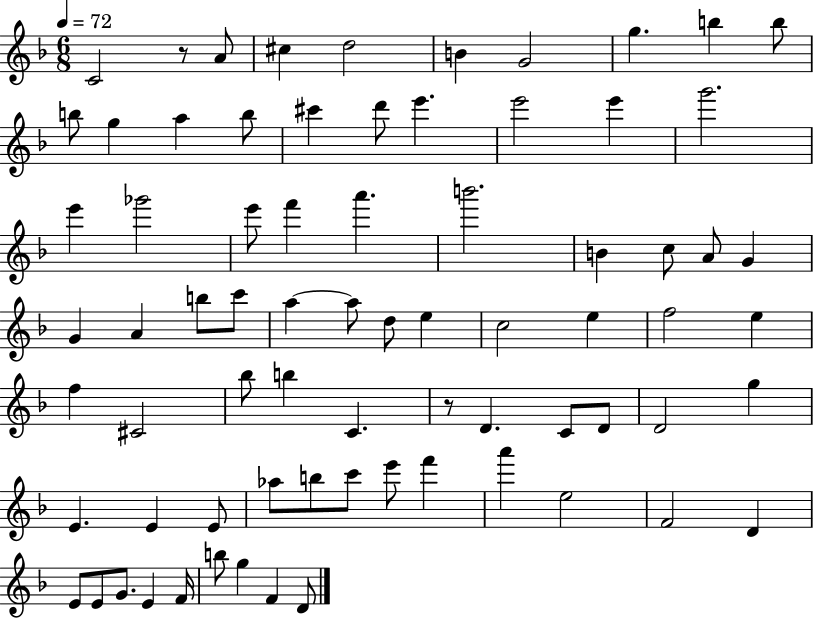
{
  \clef treble
  \numericTimeSignature
  \time 6/8
  \key f \major
  \tempo 4 = 72
  c'2 r8 a'8 | cis''4 d''2 | b'4 g'2 | g''4. b''4 b''8 | \break b''8 g''4 a''4 b''8 | cis'''4 d'''8 e'''4. | e'''2 e'''4 | g'''2. | \break e'''4 ges'''2 | e'''8 f'''4 a'''4. | b'''2. | b'4 c''8 a'8 g'4 | \break g'4 a'4 b''8 c'''8 | a''4~ a''8 d''8 e''4 | c''2 e''4 | f''2 e''4 | \break f''4 cis'2 | bes''8 b''4 c'4. | r8 d'4. c'8 d'8 | d'2 g''4 | \break e'4. e'4 e'8 | aes''8 b''8 c'''8 e'''8 f'''4 | a'''4 e''2 | f'2 d'4 | \break e'8 e'8 g'8. e'4 f'16 | b''8 g''4 f'4 d'8 | \bar "|."
}